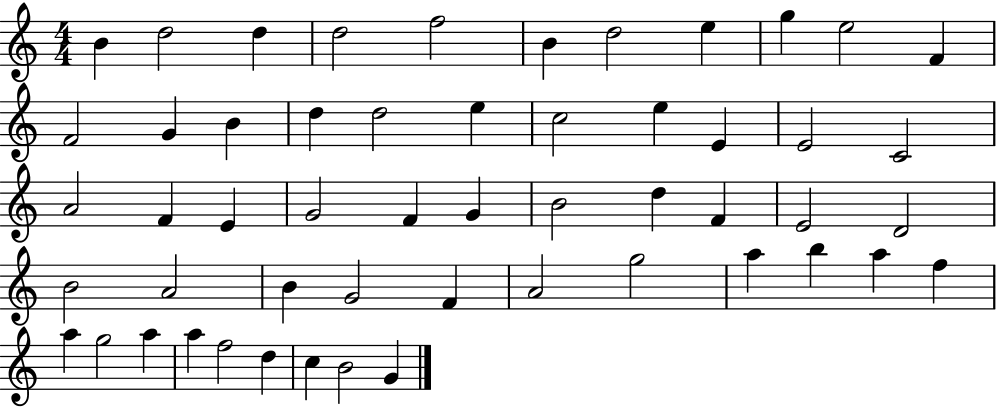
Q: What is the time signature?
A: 4/4